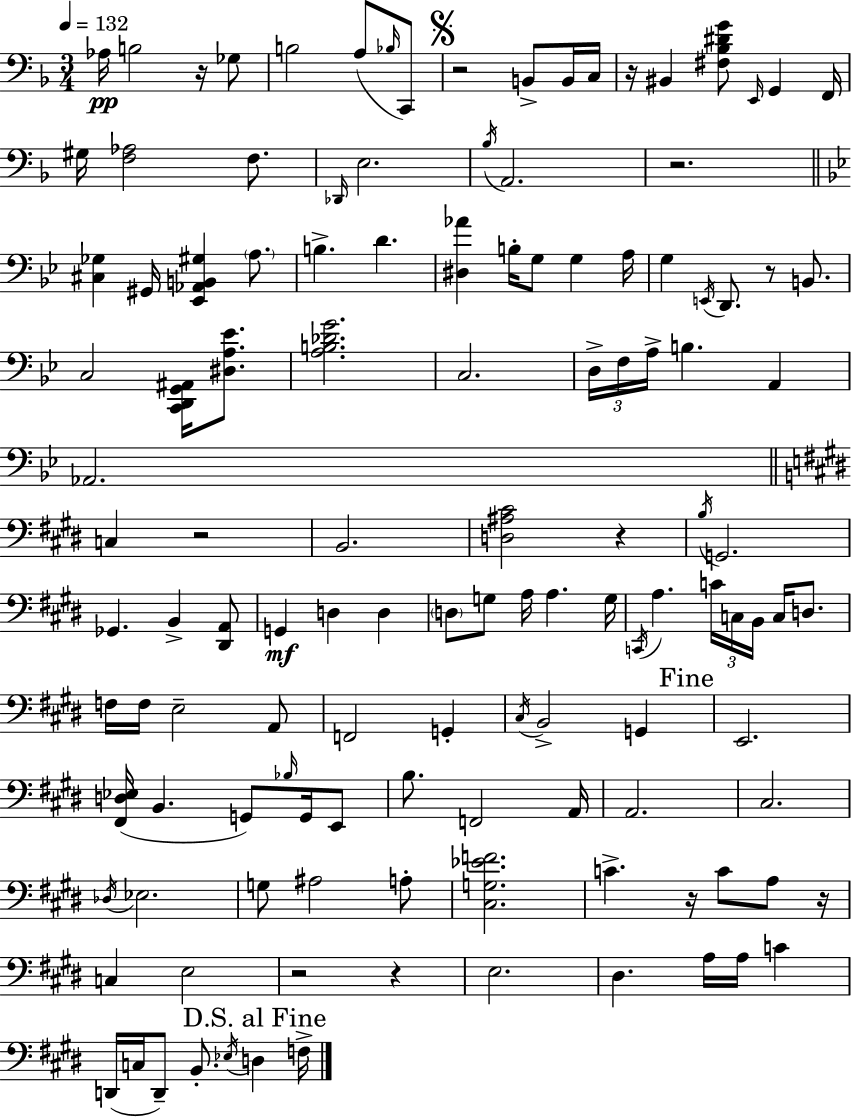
Ab3/s B3/h R/s Gb3/e B3/h A3/e {Bb3/s} C2/e R/h B2/e B2/s C3/s R/s B#2/q [F#3,Bb3,D#4,G4]/e {E2/s} G2/q F2/s G#3/s [F3,Ab3]/h F3/e. {Db2/s} E3/h. {Bb3/s} A2/h. R/h. [C#3,Gb3]/q G#2/s [Eb2,Ab2,B2,G#3]/q A3/e. B3/q. D4/q. [D#3,Ab4]/q B3/s G3/e G3/q A3/s G3/q {E2/s} D2/e. R/e B2/e. C3/h [C2,D2,G2,A#2]/s [D#3,A3,Eb4]/e. [A3,B3,Db4,G4]/h. C3/h. 3(D3/s F3/s A3/s) B3/q. A2/q Ab2/h. C3/q R/h B2/h. [D3,A#3,C#4]/h R/q {B3/s} G2/h. Gb2/q. B2/q [D#2,A2]/e G2/q D3/q D3/q D3/e G3/e A3/s A3/q. G3/s {C2/s} A3/q. 3(C4/s C3/s B2/s) C3/s D3/e. F3/s F3/s E3/h A2/e F2/h G2/q {C#3/s} B2/h G2/q E2/h. [F#2,D3,Eb3]/s B2/q. G2/e {Bb3/s} G2/s E2/e B3/e. F2/h A2/s A2/h. C#3/h. {Db3/s} Eb3/h. G3/e A#3/h A3/e [C#3,G3,Eb4,F4]/h. C4/q. R/s C4/e A3/e R/s C3/q E3/h R/h R/q E3/h. D#3/q. A3/s A3/s C4/q D2/s C3/s D2/e B2/e. {Eb3/s} D3/q F3/s